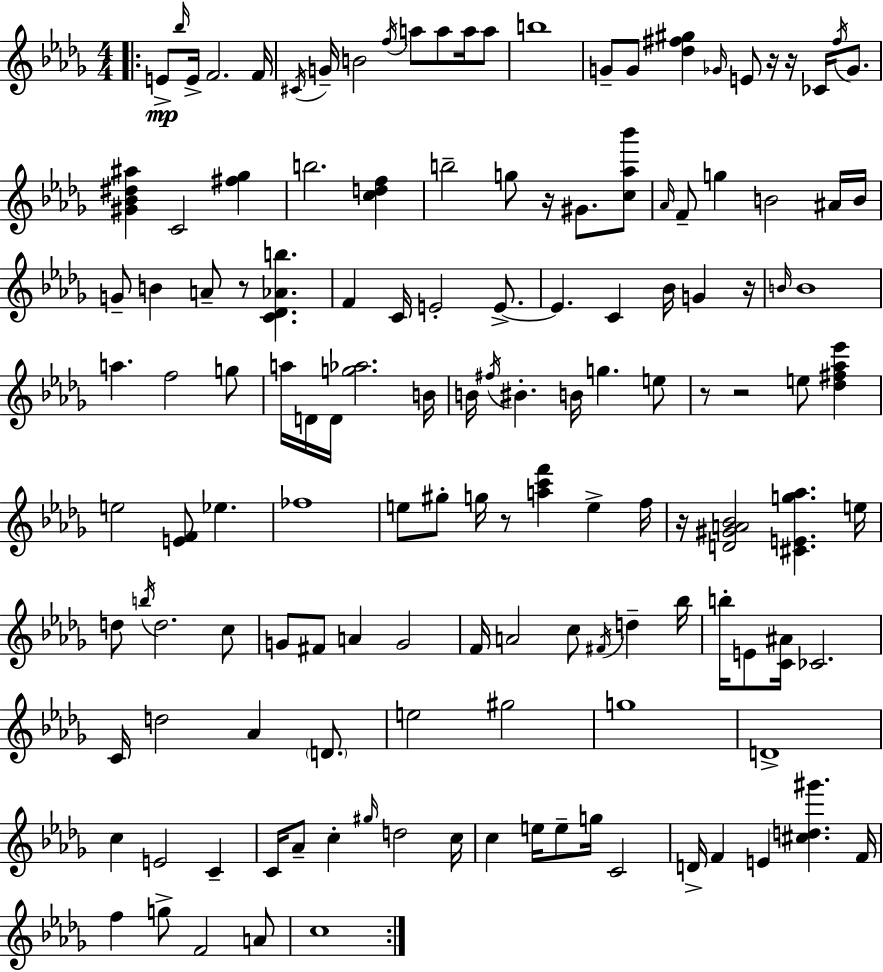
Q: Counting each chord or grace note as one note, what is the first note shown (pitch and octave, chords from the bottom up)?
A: E4